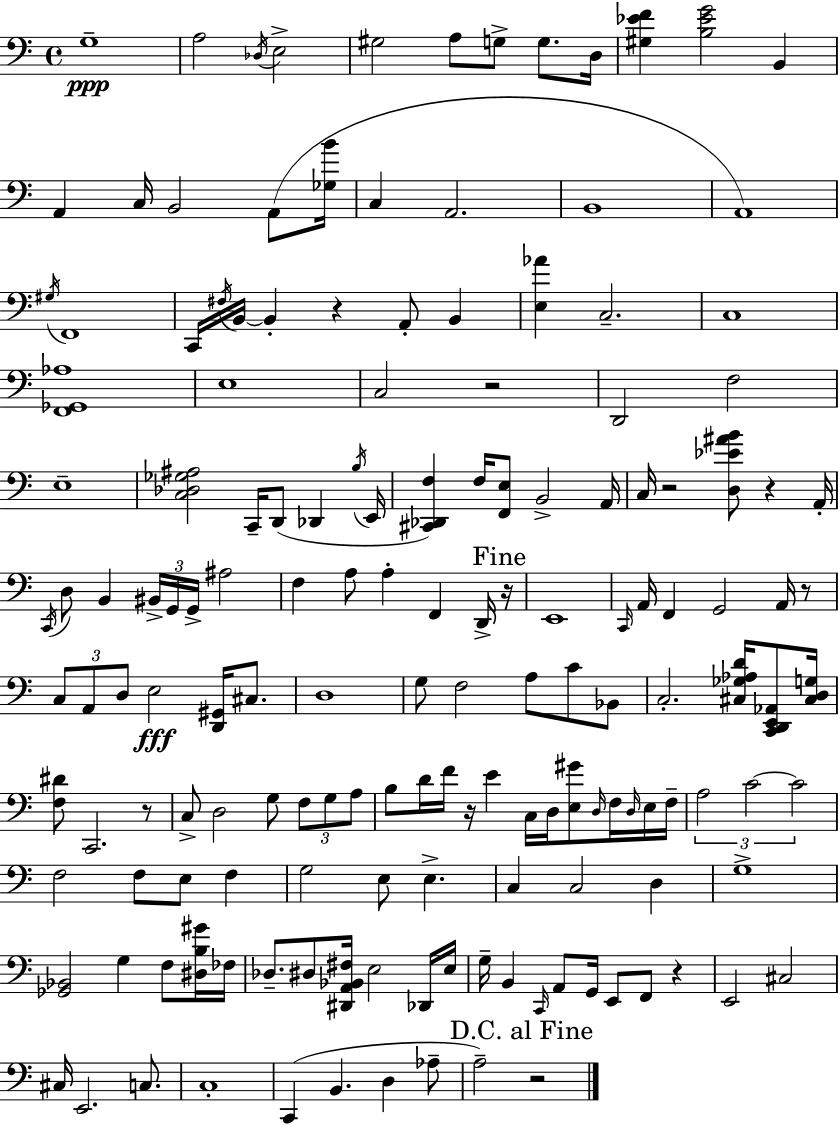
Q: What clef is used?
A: bass